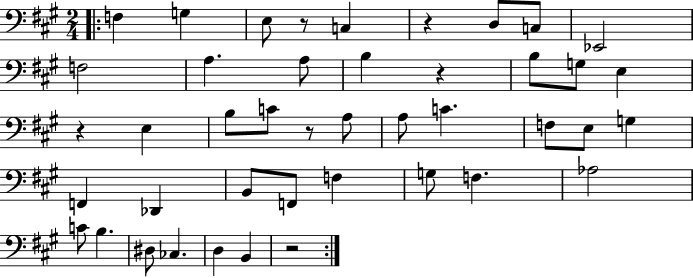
X:1
T:
M:2/4
L:1/8
K:A clef=bass
|: =F,2 =G,2 | E, z =C,2 | z2 D, =C, | _E,,4 |
=F,4 | A,3 A, | B,2 z2 | B, =G, E,2 |
z2 E,2 | B, =C z A, | A, =C3 | =F, E, =G,2 |
=F,,2 _D,,2 | B,, =F,, =F,2 | =G, =F,3 | _A,4 |
=C B,3 | ^D, _C,3 | D,2 B,,2 | z4 :|